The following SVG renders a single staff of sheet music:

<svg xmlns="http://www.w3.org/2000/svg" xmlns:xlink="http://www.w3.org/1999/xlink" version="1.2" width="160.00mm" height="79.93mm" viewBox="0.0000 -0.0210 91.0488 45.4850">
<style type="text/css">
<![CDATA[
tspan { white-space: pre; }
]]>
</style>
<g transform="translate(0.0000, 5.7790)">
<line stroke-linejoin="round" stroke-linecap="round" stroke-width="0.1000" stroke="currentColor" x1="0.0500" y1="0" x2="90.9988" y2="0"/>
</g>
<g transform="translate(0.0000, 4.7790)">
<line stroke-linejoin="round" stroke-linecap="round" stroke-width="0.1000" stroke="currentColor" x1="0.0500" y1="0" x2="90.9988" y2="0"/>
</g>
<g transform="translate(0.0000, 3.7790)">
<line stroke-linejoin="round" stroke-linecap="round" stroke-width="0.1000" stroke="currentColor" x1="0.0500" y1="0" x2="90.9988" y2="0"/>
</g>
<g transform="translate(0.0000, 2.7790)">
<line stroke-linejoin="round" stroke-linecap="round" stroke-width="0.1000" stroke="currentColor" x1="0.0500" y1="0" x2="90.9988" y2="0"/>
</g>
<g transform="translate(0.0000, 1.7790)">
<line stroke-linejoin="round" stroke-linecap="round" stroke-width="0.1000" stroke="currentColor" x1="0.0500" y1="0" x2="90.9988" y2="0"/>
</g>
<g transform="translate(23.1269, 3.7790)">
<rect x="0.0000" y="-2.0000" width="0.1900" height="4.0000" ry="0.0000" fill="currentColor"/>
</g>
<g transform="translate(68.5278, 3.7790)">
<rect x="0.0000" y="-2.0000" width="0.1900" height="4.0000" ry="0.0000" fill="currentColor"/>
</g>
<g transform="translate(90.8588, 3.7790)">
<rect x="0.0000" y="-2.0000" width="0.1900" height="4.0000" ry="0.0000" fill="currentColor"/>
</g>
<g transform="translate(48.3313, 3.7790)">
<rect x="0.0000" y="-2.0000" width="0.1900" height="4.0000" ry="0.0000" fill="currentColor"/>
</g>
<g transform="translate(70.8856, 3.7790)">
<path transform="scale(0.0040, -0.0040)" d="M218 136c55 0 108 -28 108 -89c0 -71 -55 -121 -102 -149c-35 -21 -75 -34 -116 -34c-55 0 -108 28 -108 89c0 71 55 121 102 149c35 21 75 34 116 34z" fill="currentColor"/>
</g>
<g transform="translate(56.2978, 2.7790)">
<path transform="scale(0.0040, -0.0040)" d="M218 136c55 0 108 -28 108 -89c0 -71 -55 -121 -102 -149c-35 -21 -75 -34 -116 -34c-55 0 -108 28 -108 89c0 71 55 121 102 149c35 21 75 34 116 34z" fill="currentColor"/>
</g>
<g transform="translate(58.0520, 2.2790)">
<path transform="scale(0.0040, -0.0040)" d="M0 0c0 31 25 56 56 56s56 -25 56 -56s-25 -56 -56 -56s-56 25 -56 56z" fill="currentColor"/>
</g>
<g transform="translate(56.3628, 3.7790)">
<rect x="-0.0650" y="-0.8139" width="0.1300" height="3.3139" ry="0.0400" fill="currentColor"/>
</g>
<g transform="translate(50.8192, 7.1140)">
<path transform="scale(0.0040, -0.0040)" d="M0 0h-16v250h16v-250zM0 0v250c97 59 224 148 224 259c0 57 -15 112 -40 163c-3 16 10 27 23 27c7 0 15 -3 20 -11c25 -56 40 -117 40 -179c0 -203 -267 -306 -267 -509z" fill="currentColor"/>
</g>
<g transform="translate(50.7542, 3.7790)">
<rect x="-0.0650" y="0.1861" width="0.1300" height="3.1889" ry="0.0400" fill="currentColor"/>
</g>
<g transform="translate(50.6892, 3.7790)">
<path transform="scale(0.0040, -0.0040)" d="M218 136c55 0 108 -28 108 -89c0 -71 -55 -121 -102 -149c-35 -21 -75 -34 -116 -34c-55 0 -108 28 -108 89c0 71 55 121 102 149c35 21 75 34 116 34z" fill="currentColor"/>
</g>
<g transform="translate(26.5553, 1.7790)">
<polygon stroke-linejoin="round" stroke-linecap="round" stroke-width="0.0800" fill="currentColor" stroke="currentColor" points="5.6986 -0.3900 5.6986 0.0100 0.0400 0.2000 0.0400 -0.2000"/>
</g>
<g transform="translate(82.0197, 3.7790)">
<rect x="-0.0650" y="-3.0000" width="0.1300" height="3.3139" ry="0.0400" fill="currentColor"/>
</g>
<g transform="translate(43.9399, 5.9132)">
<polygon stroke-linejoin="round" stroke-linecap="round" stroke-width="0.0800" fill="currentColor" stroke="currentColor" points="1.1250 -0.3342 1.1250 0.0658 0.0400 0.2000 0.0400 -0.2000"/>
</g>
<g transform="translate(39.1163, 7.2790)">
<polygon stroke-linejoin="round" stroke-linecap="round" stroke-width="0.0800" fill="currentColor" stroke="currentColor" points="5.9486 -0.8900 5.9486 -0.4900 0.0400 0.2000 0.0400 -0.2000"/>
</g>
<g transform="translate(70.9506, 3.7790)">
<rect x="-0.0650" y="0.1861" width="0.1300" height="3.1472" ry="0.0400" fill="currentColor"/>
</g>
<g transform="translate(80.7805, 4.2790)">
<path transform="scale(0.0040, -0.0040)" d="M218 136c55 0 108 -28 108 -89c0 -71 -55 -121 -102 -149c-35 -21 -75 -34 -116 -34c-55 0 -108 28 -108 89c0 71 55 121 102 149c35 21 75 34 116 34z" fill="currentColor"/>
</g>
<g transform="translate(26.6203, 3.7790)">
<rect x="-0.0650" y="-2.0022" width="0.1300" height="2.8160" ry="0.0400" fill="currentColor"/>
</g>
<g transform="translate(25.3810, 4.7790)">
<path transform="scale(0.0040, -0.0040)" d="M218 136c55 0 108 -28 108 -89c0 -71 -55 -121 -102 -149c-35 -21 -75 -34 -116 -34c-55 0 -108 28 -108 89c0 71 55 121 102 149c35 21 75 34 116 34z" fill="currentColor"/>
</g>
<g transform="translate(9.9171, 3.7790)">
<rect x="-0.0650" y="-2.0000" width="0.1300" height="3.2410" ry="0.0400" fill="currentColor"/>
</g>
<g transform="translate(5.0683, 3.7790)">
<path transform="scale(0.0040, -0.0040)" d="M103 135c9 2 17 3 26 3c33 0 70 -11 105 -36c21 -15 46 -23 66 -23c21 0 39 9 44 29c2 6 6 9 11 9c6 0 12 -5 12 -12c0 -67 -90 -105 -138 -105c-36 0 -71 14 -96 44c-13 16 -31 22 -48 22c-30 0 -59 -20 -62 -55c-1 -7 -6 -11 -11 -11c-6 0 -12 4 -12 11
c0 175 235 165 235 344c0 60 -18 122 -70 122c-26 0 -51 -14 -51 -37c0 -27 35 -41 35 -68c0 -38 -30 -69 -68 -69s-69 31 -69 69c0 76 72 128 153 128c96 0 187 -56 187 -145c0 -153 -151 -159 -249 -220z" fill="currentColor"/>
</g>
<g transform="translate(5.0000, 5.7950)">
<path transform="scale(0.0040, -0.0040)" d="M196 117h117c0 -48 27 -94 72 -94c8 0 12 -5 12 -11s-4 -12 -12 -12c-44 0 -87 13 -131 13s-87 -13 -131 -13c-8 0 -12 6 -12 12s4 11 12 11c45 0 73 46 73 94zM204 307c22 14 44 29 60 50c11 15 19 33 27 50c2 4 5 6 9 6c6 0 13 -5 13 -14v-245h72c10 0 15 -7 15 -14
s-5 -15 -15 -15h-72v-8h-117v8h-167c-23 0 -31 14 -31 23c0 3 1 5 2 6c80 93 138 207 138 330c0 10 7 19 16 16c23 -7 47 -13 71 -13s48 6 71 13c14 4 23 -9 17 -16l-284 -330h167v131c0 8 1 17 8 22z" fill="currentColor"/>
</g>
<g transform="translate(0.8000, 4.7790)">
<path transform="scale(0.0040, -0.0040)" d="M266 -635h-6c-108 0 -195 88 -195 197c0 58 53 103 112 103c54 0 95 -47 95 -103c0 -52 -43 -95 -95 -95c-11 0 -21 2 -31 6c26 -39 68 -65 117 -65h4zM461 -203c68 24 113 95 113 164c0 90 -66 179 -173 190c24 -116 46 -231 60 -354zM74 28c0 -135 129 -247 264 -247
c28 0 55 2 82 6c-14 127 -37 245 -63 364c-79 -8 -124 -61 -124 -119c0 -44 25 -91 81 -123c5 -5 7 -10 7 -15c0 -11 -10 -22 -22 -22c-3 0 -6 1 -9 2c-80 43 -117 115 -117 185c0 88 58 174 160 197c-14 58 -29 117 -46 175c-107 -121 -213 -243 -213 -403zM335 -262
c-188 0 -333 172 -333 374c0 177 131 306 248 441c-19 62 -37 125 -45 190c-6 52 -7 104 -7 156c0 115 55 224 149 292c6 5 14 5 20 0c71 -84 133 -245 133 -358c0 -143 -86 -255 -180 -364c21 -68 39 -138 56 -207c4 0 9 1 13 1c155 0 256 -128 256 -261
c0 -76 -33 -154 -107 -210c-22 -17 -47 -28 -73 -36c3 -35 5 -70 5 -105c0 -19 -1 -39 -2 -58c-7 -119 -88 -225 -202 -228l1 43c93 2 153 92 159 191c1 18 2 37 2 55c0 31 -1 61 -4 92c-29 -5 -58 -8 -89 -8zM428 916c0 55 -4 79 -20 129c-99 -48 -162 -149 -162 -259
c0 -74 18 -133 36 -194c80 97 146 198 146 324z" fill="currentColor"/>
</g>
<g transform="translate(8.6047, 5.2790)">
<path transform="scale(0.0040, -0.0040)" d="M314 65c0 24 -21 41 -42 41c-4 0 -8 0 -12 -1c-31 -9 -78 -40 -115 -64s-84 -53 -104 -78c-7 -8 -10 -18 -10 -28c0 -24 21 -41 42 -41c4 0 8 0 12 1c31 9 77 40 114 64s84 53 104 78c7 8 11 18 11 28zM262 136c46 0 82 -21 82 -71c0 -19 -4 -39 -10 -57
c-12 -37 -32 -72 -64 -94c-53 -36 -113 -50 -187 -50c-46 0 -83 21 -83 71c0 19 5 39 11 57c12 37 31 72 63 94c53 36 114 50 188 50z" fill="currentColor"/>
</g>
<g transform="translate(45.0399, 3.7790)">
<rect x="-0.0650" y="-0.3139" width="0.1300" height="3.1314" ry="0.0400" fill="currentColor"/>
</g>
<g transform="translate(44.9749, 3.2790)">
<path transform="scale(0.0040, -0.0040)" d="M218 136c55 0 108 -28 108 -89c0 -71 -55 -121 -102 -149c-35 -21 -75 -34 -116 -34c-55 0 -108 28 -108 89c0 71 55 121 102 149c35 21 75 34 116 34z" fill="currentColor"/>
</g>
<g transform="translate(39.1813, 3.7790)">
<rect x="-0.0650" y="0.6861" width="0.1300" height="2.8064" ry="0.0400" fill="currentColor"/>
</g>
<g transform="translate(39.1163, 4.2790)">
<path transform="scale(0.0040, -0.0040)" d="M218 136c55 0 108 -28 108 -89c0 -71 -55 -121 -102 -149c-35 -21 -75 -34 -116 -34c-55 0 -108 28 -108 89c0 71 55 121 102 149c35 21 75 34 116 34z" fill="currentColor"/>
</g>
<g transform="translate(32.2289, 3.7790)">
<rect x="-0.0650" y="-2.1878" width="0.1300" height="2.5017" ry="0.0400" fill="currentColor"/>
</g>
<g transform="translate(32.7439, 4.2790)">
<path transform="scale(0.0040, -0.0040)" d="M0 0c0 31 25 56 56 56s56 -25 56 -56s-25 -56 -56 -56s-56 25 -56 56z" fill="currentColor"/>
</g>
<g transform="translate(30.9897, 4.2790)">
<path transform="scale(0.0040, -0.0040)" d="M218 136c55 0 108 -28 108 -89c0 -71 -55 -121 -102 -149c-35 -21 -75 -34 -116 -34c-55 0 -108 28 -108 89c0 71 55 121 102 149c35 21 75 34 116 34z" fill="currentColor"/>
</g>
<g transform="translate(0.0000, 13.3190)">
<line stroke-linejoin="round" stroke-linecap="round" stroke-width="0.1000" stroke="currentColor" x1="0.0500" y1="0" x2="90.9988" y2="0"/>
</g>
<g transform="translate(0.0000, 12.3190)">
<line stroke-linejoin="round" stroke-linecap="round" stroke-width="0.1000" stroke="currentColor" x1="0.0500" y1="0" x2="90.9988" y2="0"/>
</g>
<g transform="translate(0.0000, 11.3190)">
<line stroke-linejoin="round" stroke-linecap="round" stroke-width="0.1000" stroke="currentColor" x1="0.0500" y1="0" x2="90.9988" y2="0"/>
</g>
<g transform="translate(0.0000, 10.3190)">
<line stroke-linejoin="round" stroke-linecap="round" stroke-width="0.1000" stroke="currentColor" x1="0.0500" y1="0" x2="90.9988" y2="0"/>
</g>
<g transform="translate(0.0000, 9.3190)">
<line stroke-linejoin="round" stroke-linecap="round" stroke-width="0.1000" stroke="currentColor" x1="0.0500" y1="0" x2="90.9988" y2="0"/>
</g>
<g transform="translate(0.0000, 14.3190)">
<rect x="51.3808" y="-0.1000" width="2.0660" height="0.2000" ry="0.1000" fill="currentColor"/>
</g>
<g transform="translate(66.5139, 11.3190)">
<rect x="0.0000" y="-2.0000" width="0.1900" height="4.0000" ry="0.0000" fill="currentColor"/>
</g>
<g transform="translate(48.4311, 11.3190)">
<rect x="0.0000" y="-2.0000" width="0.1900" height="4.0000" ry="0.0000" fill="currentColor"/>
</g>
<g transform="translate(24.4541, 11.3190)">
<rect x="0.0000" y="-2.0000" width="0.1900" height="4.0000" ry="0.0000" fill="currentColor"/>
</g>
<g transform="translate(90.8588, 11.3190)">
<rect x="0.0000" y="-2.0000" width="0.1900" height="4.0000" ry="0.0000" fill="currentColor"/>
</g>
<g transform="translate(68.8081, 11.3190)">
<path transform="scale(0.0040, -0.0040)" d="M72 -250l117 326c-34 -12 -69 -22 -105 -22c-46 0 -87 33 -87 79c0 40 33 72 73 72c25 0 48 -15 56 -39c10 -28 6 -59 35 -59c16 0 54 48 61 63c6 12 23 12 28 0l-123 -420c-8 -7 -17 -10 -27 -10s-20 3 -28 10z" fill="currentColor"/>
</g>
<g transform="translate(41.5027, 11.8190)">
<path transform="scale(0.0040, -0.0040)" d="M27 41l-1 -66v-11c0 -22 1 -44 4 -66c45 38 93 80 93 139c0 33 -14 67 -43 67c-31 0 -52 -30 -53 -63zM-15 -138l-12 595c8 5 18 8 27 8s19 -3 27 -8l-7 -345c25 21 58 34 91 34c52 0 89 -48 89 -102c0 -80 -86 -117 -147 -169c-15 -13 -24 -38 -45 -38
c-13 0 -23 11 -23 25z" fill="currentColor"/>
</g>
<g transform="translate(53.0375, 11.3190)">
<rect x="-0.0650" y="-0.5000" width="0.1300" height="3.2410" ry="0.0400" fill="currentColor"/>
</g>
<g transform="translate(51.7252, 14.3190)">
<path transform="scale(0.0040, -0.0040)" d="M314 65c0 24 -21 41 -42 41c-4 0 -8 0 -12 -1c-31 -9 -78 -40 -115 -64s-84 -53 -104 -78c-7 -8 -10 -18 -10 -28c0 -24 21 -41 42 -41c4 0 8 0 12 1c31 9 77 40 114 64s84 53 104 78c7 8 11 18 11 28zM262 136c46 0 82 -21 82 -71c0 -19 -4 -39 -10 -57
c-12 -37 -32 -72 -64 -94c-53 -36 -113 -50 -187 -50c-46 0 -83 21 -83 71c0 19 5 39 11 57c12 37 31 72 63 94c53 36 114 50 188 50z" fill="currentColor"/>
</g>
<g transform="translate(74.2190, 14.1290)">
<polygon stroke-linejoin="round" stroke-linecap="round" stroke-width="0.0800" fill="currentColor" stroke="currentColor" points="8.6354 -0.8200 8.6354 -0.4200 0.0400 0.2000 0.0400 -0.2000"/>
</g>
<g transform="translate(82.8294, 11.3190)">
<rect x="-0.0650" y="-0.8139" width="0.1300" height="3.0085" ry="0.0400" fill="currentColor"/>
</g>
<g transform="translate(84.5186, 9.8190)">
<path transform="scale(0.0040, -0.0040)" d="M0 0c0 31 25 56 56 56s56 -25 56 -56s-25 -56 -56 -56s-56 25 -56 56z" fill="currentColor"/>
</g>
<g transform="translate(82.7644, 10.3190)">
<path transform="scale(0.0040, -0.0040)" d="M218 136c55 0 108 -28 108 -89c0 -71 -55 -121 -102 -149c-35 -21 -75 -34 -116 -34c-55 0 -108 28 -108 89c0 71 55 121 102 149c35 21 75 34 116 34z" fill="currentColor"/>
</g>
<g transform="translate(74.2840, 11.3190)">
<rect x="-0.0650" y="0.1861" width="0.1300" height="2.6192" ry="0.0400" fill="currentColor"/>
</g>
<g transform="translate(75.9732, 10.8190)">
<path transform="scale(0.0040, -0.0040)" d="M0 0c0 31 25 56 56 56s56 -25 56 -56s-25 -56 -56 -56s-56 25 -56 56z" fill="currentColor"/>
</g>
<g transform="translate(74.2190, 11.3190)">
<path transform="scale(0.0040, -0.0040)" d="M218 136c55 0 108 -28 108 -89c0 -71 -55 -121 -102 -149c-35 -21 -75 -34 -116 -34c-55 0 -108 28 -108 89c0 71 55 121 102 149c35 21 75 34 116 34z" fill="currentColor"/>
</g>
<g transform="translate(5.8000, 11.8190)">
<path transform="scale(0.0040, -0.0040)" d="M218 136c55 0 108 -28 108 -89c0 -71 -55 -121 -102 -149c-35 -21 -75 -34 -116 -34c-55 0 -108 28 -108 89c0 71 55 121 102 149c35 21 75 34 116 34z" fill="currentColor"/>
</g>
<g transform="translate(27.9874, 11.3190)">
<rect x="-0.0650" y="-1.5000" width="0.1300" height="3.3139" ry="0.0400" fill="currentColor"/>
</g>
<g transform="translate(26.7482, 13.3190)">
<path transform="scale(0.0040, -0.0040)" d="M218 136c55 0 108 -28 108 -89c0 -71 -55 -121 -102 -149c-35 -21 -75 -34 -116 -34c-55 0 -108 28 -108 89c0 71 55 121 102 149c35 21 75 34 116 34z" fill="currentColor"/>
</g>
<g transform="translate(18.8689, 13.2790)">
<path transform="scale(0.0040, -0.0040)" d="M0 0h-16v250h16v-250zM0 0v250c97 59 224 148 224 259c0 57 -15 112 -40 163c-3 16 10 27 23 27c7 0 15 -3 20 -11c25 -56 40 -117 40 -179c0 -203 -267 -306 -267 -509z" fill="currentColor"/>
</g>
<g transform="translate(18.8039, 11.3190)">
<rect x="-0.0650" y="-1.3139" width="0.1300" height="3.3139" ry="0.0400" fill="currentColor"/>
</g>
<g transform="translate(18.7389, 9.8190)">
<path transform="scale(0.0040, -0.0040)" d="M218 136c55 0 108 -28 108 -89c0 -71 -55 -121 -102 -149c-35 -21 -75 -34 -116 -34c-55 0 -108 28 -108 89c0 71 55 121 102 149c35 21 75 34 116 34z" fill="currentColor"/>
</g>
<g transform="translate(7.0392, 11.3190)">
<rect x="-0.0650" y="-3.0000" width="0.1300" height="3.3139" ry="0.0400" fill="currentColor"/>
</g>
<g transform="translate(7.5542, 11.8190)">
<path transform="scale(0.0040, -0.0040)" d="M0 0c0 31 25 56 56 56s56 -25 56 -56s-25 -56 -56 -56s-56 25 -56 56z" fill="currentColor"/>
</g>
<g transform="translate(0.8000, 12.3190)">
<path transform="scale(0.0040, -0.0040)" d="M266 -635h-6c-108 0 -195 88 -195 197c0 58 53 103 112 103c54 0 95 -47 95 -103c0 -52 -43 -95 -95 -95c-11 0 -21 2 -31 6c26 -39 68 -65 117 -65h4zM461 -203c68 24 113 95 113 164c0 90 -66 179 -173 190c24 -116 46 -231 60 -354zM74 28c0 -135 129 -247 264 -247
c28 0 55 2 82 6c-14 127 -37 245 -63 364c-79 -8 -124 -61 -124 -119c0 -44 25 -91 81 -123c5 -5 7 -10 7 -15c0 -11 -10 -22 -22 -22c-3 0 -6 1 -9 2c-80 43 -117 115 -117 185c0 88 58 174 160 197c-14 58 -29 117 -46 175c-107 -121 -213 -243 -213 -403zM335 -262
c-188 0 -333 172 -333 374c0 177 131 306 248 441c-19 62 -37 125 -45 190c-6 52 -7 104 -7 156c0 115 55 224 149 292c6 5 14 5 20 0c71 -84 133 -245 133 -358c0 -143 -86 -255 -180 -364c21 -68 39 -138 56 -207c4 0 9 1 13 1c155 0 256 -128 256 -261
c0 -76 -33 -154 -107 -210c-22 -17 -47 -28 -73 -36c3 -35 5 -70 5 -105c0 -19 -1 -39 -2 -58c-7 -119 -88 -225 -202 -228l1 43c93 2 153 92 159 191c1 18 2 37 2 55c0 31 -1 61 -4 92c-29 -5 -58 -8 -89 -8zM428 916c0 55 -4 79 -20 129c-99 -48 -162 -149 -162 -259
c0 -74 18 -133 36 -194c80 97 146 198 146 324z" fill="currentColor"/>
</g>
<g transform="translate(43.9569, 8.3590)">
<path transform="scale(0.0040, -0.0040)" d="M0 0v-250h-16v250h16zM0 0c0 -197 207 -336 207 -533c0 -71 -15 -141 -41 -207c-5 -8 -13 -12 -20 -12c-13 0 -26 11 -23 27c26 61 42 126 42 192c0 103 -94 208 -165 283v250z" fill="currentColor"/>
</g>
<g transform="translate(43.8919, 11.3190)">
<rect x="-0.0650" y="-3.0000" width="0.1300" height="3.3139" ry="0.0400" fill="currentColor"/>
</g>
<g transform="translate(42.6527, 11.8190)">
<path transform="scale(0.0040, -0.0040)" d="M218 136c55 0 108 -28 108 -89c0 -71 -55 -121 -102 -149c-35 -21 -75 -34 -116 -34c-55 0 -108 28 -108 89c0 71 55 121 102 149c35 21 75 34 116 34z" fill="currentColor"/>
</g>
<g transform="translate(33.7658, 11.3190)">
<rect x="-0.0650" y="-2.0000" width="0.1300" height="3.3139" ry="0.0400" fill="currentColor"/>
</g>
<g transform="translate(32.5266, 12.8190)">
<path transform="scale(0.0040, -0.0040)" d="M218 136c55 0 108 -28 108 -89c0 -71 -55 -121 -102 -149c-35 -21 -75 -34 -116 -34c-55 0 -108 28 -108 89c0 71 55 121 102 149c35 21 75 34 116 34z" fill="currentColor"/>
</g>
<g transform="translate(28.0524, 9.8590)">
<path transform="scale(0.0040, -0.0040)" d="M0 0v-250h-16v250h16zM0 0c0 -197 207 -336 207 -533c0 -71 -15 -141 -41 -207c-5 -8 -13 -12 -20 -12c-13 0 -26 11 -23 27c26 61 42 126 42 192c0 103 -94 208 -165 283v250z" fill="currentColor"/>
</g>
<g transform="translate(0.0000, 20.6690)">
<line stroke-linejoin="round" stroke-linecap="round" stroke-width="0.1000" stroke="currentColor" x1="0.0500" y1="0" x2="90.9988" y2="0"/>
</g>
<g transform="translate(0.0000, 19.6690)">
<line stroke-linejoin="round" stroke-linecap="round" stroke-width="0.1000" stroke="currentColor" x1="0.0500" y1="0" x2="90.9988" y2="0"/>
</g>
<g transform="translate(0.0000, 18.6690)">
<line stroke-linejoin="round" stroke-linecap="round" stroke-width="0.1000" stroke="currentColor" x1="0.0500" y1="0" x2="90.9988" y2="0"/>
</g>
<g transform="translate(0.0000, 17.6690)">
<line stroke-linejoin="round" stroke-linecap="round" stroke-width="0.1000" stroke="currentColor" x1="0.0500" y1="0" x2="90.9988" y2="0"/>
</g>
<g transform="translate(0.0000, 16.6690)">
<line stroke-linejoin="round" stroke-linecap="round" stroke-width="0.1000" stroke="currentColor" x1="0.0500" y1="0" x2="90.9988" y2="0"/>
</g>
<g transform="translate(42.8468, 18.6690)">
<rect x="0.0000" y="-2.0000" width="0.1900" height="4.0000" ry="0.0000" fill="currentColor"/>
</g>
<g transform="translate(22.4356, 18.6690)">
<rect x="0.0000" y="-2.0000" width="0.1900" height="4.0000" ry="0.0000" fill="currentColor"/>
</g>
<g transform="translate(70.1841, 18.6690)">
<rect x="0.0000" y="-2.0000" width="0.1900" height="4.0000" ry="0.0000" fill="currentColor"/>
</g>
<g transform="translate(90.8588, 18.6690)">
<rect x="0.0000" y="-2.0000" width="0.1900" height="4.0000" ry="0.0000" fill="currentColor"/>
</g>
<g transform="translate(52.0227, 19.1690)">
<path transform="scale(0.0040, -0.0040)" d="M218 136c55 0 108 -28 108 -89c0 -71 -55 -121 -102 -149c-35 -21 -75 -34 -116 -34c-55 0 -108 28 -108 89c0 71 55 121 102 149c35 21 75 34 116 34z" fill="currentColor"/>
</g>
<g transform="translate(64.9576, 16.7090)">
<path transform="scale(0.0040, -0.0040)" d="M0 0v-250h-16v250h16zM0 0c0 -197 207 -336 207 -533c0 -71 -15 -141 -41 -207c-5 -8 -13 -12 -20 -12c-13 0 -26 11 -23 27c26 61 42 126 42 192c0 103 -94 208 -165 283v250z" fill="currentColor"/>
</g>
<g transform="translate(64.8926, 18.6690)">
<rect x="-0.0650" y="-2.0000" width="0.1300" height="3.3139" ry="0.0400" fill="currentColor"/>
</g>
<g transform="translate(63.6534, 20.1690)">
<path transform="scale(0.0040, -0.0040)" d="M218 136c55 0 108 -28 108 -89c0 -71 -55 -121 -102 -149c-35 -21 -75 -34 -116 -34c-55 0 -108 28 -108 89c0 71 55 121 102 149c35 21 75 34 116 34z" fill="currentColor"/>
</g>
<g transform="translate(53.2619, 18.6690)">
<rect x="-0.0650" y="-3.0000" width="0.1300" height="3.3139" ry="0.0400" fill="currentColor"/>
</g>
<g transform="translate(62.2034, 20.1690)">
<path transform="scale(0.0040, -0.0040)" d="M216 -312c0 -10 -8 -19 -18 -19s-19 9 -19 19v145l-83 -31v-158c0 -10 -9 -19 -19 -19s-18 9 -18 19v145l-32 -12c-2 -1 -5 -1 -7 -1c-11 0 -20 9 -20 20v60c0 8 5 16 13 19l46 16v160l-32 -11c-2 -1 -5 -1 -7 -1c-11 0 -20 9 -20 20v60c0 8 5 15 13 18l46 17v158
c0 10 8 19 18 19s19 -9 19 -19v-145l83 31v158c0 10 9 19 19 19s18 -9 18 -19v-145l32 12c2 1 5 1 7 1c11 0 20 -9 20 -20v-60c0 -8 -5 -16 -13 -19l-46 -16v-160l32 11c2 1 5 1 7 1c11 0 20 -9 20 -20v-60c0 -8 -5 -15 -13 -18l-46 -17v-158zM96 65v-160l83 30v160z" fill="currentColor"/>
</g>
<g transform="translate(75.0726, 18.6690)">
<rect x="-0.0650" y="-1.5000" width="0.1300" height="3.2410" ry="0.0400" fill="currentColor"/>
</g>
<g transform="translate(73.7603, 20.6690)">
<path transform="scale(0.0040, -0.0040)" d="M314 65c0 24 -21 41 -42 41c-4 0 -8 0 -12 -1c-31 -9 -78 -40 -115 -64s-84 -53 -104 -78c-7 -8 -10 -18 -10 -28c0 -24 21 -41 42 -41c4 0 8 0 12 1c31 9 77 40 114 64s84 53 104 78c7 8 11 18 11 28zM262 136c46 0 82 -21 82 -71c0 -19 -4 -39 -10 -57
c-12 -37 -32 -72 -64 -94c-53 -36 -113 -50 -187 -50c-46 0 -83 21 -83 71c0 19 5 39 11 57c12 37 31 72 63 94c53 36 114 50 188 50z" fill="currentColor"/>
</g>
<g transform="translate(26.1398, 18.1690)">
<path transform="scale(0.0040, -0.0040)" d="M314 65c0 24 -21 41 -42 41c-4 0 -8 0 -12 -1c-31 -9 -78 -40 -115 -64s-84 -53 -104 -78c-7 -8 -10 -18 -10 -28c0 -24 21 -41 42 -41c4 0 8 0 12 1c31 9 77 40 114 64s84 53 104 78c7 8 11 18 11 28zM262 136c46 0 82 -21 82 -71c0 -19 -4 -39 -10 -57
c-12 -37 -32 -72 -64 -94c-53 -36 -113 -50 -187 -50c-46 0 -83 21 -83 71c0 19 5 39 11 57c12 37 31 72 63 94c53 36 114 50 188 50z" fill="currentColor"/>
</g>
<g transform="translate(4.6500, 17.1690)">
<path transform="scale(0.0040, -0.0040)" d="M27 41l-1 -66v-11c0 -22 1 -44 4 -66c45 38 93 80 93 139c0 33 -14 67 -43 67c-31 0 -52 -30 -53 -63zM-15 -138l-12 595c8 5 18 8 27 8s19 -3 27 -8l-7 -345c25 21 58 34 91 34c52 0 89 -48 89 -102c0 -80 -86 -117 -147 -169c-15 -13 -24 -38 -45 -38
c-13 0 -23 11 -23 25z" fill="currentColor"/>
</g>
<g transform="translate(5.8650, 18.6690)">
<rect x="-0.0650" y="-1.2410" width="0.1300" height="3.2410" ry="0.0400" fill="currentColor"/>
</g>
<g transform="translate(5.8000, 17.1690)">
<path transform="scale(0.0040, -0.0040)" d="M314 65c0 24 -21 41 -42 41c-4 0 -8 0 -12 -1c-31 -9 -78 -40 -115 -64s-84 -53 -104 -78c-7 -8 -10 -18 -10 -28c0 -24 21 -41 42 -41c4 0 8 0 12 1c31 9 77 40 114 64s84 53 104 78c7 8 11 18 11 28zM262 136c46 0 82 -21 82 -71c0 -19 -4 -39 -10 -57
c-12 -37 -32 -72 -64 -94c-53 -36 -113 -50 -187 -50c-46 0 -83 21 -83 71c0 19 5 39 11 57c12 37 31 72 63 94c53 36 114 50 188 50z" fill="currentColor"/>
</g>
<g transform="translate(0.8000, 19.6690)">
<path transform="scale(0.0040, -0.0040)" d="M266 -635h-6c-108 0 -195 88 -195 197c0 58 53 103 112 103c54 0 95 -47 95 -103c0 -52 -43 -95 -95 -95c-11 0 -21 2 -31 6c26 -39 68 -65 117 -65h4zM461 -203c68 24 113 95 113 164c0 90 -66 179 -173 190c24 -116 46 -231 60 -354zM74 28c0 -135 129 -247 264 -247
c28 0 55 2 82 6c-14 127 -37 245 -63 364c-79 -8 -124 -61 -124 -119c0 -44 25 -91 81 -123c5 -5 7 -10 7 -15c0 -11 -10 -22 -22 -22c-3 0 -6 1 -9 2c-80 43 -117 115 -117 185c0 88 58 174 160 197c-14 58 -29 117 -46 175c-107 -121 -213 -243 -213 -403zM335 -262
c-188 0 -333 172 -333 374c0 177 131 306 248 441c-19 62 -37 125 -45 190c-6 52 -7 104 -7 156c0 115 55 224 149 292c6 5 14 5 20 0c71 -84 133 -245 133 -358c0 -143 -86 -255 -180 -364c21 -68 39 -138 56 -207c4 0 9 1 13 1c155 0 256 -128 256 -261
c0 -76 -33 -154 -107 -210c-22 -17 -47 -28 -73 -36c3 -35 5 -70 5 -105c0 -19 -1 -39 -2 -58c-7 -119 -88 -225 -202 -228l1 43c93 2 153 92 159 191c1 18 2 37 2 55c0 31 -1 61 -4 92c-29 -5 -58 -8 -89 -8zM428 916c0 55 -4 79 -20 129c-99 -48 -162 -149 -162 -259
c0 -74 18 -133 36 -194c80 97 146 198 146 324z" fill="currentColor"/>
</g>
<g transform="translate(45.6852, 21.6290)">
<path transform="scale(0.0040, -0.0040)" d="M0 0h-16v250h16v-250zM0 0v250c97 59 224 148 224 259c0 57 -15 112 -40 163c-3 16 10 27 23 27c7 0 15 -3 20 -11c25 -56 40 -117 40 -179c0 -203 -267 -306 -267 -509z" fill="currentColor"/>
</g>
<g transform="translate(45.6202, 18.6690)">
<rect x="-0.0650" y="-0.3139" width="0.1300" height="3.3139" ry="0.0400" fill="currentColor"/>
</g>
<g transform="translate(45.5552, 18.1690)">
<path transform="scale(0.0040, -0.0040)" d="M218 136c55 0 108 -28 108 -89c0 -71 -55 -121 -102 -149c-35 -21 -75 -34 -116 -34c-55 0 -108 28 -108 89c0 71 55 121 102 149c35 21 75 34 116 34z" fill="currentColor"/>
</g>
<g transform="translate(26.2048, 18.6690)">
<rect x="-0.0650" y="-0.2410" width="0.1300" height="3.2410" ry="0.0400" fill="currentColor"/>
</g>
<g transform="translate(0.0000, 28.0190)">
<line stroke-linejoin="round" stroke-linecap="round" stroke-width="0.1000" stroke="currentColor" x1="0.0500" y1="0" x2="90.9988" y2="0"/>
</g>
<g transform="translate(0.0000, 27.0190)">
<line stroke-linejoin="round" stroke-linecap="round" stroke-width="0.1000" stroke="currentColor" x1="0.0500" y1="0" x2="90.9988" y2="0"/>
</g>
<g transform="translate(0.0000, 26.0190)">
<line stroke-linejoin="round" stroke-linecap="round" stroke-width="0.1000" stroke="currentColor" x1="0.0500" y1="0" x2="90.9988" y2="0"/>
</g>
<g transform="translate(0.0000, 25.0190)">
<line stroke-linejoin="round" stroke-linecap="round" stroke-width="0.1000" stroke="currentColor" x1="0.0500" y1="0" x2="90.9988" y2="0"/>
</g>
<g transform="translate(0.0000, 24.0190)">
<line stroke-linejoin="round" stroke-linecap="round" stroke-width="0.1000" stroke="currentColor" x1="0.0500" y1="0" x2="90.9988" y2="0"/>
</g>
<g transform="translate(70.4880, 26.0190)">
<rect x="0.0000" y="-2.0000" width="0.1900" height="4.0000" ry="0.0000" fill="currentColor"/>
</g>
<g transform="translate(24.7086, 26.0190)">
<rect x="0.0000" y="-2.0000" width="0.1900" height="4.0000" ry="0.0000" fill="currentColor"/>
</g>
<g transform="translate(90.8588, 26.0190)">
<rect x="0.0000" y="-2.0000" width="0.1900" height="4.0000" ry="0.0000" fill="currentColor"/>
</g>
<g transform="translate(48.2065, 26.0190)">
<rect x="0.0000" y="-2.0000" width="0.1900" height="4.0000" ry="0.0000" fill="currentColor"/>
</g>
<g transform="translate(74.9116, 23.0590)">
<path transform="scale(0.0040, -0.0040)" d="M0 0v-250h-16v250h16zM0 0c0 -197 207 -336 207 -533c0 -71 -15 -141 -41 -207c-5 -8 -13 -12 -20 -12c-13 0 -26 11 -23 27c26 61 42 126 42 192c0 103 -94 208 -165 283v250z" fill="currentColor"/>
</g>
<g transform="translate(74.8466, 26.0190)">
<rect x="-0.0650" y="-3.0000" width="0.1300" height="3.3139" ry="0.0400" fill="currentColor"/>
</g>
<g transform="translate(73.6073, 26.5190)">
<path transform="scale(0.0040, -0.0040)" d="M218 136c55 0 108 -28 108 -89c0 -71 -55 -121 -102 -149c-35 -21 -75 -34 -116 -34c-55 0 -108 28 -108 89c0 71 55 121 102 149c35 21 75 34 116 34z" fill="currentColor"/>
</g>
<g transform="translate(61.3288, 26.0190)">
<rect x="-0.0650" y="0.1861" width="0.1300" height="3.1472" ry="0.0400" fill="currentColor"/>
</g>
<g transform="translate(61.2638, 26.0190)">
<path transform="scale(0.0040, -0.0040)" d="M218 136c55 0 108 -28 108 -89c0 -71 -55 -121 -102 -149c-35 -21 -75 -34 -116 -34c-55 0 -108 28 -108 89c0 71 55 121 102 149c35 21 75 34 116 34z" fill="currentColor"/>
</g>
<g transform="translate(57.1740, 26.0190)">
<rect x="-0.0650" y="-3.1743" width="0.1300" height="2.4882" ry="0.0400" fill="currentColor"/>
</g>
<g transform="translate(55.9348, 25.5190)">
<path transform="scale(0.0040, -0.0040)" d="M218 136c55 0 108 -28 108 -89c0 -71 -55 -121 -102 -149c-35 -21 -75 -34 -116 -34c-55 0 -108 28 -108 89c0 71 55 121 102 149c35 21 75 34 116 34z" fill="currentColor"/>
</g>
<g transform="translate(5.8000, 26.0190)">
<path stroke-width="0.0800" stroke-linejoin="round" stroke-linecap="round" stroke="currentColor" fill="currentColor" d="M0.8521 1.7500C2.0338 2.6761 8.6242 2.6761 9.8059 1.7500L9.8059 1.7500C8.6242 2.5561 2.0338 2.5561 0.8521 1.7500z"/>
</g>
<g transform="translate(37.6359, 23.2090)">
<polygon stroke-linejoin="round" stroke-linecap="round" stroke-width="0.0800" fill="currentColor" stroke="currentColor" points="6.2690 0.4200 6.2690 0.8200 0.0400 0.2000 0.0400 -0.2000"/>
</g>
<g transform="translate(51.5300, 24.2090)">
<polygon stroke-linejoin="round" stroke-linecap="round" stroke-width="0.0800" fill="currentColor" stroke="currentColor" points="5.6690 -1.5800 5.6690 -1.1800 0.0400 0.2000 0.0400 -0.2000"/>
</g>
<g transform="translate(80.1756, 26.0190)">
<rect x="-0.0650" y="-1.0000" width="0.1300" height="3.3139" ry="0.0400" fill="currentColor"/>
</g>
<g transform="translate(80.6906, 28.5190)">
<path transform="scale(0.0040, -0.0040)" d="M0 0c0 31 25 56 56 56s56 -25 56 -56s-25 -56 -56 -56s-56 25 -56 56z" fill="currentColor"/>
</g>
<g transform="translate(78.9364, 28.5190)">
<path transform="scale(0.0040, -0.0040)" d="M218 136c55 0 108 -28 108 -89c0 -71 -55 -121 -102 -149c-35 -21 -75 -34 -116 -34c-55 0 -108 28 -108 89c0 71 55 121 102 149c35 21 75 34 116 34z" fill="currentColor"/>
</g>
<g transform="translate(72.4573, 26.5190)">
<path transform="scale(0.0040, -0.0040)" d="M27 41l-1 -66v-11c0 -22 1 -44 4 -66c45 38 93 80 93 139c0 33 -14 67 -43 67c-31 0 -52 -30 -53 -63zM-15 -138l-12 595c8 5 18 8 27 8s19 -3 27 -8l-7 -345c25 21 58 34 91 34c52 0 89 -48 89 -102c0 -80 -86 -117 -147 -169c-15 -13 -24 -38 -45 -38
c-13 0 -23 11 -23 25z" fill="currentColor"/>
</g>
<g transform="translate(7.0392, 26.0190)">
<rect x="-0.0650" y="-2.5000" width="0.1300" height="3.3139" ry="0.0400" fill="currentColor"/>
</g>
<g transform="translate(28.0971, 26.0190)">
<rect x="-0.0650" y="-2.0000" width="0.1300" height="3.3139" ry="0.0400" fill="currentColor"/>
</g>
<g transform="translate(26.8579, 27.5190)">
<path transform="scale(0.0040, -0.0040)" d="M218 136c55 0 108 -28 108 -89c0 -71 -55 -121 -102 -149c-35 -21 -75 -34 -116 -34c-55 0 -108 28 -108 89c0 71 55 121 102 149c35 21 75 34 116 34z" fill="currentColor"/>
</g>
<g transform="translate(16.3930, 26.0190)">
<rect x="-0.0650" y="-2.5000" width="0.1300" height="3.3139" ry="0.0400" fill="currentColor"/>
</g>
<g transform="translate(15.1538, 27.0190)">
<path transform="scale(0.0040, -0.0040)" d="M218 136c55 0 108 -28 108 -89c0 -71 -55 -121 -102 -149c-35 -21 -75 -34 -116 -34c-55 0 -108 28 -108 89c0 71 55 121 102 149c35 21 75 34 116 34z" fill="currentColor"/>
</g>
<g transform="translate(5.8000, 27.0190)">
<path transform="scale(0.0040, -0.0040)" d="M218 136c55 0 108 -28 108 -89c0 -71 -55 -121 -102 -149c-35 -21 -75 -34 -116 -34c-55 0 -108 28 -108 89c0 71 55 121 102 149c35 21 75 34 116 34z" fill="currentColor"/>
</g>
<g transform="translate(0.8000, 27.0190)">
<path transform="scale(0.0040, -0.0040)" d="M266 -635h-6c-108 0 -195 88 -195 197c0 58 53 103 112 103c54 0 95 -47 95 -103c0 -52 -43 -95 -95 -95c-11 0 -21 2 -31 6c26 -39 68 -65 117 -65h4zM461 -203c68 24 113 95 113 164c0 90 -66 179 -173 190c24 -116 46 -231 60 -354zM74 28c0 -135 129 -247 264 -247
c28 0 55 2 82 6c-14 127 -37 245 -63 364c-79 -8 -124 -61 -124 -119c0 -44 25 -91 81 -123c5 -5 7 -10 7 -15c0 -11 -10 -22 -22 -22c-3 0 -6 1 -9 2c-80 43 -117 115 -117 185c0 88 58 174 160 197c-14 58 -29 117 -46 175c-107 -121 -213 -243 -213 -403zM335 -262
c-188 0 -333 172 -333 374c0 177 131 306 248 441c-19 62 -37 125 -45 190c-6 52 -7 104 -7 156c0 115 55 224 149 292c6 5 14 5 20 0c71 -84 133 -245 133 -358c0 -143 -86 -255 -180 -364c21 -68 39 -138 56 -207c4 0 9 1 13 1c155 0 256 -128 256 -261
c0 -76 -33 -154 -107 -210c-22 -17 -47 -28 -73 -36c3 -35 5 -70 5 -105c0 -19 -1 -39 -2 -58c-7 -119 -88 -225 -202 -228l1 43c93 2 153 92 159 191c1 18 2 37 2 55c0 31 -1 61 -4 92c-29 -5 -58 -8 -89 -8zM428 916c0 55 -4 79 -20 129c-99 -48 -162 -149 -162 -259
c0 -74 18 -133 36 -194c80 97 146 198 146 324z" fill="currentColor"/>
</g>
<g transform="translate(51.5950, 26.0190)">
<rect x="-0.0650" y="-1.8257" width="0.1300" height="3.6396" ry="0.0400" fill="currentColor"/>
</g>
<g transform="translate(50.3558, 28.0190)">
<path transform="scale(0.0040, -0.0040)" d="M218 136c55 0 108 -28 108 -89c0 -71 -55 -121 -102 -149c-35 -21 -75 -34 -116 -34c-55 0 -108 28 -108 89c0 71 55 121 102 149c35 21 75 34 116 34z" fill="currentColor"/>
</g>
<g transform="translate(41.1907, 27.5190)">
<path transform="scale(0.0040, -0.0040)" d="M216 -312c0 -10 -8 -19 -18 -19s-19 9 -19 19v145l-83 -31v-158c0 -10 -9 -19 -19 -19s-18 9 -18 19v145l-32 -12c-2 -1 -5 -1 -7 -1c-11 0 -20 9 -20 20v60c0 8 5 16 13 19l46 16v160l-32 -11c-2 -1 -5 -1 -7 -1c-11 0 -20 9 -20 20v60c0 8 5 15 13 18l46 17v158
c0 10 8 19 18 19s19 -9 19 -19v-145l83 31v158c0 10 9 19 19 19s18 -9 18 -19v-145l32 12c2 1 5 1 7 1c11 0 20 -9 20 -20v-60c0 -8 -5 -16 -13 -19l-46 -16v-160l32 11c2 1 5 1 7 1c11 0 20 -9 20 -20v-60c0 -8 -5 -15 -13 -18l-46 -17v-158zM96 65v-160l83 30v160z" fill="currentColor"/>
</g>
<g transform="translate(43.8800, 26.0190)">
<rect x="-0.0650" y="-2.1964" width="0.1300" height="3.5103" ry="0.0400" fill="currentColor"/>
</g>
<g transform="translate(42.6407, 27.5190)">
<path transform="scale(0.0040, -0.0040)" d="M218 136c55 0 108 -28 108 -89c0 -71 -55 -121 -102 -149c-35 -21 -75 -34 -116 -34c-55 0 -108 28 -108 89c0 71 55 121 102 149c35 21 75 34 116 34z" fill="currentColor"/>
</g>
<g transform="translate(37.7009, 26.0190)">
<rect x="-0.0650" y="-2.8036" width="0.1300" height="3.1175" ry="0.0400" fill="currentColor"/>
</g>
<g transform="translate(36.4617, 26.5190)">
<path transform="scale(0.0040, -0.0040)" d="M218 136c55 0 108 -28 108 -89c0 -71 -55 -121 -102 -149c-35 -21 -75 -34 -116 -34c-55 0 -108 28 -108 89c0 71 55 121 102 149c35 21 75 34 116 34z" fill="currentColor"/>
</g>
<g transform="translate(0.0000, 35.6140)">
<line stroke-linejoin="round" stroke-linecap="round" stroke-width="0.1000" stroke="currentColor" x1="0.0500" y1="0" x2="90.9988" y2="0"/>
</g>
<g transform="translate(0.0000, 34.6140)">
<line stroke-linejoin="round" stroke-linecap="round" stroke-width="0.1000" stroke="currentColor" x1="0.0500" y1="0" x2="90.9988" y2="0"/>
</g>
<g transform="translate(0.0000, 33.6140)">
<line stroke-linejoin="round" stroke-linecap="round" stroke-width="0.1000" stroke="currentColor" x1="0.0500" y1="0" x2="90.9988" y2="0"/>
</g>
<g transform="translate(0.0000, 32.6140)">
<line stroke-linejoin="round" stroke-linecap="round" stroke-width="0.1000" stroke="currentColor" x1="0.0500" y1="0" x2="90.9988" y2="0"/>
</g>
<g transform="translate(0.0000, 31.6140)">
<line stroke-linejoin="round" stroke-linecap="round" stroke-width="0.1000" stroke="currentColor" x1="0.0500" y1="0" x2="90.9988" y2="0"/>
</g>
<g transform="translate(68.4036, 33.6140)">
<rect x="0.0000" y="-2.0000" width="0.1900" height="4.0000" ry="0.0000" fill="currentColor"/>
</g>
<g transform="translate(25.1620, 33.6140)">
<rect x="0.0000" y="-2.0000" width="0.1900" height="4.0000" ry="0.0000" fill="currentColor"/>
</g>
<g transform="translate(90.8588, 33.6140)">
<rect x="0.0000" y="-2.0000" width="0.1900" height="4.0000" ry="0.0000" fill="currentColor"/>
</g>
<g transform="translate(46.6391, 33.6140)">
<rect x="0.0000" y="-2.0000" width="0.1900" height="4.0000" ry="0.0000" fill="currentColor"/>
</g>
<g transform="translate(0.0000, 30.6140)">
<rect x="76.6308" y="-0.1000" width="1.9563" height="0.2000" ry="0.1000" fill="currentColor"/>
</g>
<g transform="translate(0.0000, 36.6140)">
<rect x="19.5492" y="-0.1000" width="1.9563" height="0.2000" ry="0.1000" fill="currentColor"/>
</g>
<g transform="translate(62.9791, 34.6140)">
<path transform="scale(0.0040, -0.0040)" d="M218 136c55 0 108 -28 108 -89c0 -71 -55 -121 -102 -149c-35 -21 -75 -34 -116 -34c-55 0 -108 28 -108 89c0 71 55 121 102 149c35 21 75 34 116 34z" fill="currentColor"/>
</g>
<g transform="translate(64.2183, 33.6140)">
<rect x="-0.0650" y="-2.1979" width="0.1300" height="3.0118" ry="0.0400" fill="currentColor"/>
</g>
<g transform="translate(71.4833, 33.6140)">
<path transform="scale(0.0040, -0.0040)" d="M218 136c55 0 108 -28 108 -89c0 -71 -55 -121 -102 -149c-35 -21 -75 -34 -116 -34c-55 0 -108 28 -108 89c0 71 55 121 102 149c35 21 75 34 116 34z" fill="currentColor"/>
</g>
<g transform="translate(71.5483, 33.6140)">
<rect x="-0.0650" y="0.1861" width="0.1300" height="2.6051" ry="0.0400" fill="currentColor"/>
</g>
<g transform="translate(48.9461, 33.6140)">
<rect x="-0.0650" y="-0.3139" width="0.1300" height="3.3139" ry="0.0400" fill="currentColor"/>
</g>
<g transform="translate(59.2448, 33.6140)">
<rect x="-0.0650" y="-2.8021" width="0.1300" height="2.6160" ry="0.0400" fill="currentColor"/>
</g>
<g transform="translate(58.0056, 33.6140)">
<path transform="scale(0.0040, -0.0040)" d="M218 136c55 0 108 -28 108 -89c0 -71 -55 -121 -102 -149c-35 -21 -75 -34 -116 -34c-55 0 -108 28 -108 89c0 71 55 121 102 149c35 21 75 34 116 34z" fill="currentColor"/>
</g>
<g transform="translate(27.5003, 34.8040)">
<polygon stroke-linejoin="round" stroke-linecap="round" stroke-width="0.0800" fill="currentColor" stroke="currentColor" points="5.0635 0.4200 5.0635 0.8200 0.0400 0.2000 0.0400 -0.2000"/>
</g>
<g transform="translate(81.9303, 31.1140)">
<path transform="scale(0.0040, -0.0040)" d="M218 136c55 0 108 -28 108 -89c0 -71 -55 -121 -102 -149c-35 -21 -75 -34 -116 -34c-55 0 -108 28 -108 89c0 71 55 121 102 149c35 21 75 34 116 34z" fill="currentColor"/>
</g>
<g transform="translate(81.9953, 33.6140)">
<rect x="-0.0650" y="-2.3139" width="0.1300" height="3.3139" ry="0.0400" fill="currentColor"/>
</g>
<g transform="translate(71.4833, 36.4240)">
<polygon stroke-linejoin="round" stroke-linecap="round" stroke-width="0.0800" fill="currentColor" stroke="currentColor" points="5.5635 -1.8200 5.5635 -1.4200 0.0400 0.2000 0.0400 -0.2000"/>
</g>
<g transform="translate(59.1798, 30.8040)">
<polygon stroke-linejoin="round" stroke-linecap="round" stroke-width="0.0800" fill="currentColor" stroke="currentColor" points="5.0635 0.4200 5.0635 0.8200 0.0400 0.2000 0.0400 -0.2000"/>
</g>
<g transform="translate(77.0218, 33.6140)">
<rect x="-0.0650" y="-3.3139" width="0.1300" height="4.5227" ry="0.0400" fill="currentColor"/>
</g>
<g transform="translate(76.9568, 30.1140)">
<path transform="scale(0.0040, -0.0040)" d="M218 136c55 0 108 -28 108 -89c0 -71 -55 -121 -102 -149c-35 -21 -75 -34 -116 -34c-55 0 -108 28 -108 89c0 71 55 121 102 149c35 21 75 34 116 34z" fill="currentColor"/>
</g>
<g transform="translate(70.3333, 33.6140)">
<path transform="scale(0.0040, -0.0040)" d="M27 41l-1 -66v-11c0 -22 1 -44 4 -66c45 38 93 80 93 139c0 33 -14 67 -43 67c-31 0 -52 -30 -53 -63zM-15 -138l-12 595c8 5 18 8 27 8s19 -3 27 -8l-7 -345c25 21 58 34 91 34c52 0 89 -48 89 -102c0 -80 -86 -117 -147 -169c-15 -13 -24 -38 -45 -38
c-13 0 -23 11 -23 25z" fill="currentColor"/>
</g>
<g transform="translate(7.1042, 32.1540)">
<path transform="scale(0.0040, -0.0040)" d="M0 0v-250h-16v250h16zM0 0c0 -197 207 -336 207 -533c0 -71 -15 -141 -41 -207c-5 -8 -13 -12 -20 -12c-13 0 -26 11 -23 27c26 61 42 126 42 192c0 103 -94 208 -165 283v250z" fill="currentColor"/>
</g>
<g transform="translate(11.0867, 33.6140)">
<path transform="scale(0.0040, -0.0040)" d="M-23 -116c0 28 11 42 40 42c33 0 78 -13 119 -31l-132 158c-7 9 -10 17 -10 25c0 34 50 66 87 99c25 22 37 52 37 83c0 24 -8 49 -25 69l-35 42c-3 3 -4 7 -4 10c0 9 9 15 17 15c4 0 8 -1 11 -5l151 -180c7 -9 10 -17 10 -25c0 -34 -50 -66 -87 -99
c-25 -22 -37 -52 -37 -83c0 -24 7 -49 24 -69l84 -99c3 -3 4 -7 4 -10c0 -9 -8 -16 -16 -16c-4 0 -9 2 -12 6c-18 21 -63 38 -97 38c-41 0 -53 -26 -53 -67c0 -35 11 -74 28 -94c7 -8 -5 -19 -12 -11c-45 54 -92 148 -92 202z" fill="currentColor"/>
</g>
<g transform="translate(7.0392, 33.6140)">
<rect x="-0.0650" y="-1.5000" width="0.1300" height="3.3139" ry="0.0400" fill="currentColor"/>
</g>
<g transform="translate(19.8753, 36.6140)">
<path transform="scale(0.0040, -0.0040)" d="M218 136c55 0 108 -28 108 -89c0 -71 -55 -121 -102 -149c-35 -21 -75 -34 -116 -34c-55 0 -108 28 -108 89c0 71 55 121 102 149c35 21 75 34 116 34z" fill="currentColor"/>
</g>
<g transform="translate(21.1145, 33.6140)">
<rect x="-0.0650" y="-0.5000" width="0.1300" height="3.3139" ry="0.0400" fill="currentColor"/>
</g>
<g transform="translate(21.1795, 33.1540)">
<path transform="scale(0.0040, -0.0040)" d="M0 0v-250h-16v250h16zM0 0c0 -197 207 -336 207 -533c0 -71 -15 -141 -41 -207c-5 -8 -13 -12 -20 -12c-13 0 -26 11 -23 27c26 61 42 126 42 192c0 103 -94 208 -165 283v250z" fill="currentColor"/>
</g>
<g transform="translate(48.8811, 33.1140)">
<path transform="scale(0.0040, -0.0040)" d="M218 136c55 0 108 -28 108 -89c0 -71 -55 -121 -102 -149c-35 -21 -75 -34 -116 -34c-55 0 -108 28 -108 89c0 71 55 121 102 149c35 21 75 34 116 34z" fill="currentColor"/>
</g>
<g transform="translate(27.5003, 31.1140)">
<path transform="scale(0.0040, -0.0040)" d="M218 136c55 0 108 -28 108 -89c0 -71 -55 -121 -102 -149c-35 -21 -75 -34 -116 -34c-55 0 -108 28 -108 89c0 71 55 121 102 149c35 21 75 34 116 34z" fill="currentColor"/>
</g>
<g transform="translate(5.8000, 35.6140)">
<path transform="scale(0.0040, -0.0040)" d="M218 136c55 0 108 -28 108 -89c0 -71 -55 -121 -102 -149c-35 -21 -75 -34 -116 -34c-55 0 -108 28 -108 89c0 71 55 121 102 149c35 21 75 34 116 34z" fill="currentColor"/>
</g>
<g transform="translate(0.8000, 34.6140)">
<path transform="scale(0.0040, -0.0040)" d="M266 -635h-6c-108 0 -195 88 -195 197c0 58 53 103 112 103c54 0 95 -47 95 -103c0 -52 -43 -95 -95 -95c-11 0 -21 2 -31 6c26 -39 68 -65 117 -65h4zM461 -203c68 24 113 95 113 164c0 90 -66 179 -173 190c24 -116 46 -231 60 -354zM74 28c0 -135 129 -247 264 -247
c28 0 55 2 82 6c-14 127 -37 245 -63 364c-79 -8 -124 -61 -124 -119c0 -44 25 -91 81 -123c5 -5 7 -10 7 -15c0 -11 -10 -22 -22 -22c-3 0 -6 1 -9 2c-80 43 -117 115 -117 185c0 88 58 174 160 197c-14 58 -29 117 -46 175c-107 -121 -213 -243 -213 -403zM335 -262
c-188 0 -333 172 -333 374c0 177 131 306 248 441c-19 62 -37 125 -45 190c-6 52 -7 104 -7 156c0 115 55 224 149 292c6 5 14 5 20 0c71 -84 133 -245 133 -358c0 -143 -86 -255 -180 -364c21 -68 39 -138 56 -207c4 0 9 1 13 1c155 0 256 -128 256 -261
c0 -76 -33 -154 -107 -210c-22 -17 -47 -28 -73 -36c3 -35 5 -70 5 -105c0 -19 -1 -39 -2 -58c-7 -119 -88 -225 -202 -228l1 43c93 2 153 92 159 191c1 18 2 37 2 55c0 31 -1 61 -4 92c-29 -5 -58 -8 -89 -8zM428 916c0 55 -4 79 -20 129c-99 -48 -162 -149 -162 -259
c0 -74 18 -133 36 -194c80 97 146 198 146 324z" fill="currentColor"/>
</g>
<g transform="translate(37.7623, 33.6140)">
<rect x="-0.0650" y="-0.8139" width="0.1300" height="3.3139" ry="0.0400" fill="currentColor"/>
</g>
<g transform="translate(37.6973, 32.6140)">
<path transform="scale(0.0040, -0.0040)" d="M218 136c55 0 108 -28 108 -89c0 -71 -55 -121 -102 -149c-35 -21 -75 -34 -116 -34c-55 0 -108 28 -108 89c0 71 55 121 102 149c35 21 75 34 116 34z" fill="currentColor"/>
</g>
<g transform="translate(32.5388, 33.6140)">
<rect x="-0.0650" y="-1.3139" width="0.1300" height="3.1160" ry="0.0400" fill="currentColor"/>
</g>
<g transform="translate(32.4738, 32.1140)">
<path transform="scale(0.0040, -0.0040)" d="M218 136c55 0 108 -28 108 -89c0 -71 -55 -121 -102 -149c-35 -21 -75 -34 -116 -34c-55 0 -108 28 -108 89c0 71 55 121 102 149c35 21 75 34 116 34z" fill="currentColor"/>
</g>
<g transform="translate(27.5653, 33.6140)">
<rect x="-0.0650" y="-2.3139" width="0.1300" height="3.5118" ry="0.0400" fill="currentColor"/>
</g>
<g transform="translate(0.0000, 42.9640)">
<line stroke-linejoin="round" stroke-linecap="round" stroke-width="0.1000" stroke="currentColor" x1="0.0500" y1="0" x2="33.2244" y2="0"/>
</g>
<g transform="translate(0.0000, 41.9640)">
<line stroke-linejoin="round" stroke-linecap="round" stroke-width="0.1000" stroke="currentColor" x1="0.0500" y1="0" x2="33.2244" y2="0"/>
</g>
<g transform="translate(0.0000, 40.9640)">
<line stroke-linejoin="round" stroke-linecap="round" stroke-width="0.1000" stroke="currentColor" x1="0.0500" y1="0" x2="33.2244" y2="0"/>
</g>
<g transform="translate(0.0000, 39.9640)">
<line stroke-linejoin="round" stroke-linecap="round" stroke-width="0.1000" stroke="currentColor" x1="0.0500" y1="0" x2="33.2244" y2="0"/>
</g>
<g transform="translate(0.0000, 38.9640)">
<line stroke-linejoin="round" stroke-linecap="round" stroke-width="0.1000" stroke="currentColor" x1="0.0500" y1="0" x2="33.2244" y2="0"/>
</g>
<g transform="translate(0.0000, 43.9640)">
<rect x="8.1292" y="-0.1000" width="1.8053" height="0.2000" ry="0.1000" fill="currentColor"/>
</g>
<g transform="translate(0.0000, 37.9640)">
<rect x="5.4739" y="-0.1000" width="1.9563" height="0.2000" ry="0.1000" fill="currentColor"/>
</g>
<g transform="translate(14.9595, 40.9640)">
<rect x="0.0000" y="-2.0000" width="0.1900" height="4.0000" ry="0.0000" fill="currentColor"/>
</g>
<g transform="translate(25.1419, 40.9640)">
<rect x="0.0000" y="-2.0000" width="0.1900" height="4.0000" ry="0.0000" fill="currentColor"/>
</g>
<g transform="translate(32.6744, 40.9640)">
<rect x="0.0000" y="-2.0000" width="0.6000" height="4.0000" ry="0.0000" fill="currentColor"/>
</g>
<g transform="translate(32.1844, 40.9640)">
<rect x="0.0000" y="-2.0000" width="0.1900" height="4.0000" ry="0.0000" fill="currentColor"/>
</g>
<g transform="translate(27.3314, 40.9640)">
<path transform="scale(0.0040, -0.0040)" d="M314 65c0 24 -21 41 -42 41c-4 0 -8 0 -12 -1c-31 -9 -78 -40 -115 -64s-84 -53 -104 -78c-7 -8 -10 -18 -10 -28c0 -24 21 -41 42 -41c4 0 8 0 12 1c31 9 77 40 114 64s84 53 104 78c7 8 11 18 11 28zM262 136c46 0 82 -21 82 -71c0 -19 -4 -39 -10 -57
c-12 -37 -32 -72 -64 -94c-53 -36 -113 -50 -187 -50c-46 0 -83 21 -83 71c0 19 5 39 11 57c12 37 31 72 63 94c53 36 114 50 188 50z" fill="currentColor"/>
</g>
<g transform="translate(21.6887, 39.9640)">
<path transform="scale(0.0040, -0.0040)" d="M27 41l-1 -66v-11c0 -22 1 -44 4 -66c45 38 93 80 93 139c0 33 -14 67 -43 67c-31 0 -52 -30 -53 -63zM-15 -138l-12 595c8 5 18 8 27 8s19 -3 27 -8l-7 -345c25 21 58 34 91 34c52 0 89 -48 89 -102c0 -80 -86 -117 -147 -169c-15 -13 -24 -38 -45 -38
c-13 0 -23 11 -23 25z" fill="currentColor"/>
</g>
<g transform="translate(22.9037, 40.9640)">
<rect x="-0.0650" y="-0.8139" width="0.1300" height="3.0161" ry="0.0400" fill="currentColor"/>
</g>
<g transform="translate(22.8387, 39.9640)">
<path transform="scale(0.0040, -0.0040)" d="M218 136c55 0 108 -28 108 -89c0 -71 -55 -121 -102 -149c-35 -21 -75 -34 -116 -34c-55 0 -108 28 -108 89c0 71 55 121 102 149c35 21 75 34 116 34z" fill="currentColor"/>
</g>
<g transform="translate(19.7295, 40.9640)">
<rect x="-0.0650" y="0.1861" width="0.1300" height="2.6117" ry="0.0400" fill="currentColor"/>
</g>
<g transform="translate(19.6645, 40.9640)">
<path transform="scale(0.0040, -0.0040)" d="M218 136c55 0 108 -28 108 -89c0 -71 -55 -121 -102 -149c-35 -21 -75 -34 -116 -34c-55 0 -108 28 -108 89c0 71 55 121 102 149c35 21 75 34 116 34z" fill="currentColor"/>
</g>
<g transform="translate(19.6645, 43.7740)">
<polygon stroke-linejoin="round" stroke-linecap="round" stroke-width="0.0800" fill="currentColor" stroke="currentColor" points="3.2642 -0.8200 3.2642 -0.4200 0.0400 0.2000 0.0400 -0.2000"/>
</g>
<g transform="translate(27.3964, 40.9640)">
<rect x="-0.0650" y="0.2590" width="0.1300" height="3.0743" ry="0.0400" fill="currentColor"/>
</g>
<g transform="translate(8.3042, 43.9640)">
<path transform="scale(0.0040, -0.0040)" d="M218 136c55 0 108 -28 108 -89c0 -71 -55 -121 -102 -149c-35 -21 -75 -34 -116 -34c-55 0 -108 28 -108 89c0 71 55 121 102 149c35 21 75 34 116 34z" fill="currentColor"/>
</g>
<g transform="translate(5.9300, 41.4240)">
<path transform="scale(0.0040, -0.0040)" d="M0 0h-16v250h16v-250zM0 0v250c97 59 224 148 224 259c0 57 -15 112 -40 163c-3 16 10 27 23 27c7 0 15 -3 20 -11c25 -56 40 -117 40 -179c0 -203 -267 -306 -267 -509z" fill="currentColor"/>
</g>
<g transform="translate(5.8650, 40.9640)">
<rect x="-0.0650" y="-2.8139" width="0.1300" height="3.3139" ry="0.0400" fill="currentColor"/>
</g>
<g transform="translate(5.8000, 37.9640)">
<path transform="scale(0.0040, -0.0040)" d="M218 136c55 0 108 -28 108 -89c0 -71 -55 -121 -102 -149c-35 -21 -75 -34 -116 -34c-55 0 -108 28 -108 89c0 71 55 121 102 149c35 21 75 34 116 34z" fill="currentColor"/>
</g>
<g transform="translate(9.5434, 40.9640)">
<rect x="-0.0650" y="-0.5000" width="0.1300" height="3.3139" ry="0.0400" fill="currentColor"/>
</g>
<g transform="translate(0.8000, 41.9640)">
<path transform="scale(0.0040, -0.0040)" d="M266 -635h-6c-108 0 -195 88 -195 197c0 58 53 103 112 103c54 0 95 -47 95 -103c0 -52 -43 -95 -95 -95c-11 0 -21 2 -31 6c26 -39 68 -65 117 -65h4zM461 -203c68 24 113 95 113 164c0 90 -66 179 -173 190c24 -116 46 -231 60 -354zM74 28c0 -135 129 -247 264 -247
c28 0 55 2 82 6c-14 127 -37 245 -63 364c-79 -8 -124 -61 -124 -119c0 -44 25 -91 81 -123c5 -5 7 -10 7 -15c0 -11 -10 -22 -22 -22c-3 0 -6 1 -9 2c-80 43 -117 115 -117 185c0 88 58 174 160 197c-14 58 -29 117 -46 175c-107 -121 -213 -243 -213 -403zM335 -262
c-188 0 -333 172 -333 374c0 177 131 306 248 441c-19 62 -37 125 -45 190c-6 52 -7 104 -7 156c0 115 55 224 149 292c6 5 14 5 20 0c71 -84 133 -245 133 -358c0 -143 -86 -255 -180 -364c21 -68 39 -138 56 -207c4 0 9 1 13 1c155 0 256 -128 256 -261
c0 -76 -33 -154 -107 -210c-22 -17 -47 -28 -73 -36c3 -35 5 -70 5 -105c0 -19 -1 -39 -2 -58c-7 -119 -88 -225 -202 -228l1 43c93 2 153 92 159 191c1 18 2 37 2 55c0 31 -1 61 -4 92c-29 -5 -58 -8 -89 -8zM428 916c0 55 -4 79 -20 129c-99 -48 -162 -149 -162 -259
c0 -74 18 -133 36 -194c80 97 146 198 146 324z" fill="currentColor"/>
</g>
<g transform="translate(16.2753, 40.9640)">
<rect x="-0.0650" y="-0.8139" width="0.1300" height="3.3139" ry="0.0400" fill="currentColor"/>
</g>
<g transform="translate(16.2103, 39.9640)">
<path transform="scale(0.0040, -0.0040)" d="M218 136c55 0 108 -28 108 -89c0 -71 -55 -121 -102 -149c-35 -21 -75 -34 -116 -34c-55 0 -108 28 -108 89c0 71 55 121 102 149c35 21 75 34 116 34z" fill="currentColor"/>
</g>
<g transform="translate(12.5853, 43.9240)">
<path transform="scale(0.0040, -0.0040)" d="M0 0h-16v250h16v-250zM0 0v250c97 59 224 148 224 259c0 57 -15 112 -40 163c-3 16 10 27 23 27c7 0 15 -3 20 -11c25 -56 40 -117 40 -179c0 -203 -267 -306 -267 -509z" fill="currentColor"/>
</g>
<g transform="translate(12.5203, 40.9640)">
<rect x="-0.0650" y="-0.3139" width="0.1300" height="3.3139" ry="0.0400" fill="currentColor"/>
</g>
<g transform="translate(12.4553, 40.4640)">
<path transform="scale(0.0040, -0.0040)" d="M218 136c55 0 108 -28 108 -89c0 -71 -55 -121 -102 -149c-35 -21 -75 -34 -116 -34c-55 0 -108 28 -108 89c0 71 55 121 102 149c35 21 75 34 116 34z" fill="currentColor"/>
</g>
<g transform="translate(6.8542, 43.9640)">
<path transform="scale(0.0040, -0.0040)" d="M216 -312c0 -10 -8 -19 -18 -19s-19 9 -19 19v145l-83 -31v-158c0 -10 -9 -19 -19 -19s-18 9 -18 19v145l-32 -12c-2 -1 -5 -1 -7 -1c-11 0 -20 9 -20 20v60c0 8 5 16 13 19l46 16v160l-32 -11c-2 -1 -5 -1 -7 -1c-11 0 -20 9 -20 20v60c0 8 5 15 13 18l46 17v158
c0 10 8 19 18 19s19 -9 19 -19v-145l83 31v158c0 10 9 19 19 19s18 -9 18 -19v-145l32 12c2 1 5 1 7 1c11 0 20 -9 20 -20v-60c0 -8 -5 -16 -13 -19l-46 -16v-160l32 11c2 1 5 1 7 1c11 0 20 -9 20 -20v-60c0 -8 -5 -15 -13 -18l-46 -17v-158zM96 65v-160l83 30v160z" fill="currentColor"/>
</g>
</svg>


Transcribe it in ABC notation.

X:1
T:
M:2/4
L:1/8
K:C
F4 | G A3/2 A c/2 | B d3 | B2 A2 |
A3 e | E F2 _A | C4 | z B3/2 d3/2 |
_e4 | c4 | c A2 ^F | E4 |
G2- G2 | F2 A ^F | E c B2 | _A D3 |
E z2 C | g e d2 | c2 B G | _B =b g2 |
a ^C2 =c | d2 B _d | B4 |]